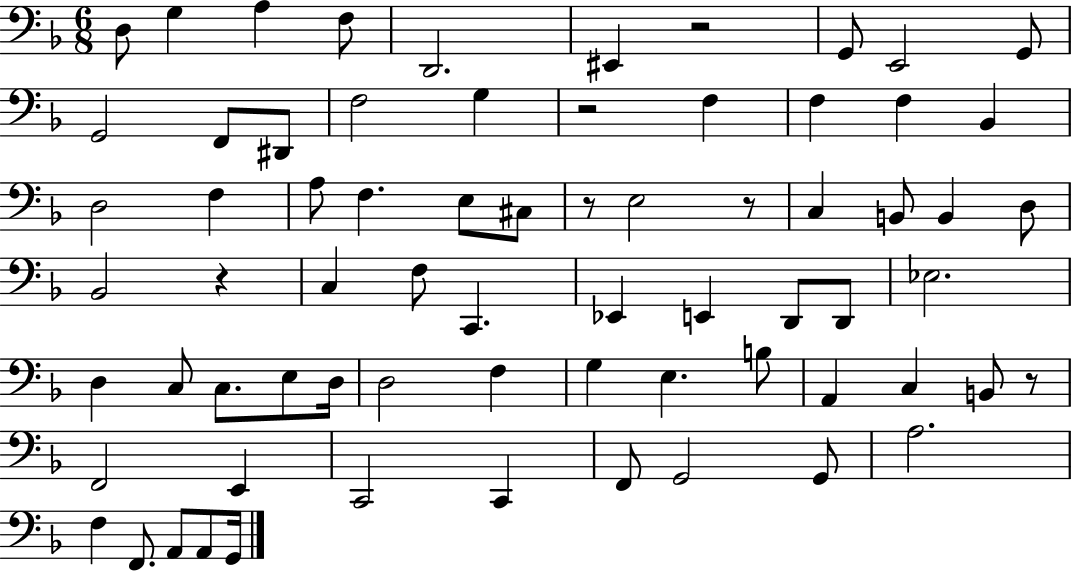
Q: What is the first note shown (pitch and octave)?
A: D3